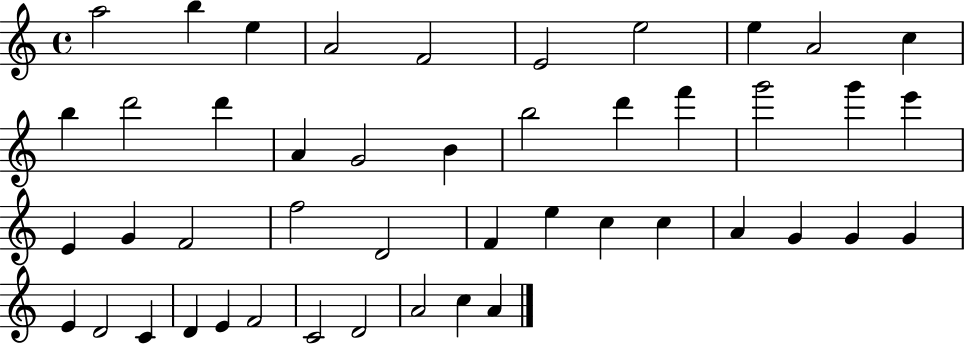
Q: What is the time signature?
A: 4/4